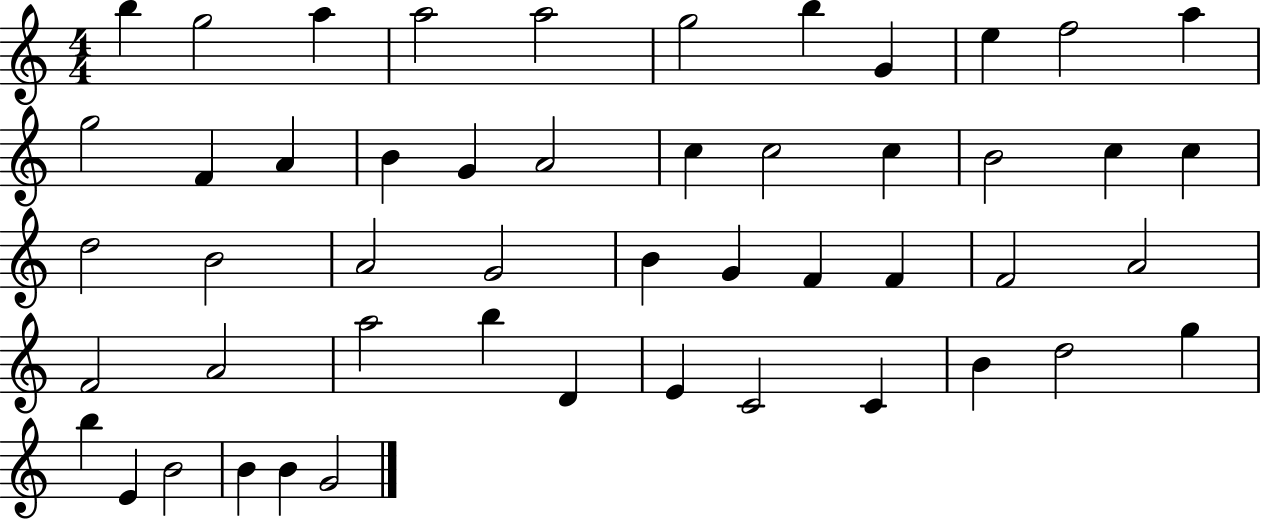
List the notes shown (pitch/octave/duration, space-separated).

B5/q G5/h A5/q A5/h A5/h G5/h B5/q G4/q E5/q F5/h A5/q G5/h F4/q A4/q B4/q G4/q A4/h C5/q C5/h C5/q B4/h C5/q C5/q D5/h B4/h A4/h G4/h B4/q G4/q F4/q F4/q F4/h A4/h F4/h A4/h A5/h B5/q D4/q E4/q C4/h C4/q B4/q D5/h G5/q B5/q E4/q B4/h B4/q B4/q G4/h